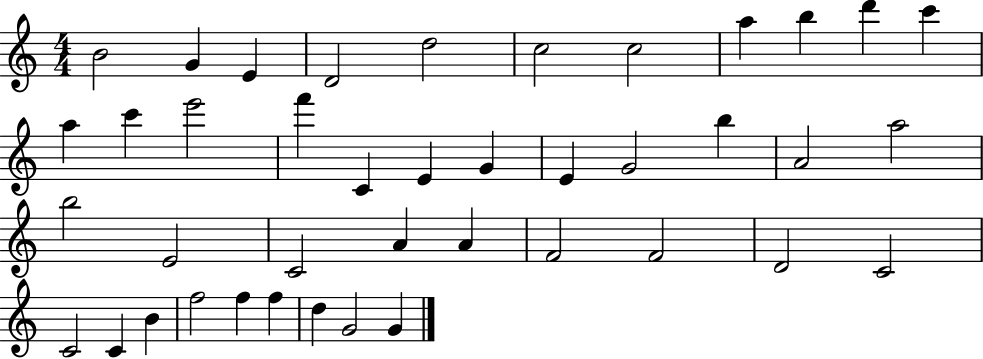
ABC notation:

X:1
T:
M:4/4
L:1/8
K:C
B4 G2 E2 | D4 d4 | c4 c4 | a2 b2 d'2 c'2 |
a2 c'2 e'4 | f'2 C2 E2 G2 | E2 G4 b2 | A4 a4 |
b4 E4 | C4 A2 A2 | F4 F4 | D4 C4 |
C4 C2 B2 | f4 f2 f2 | d2 G4 G2 |]